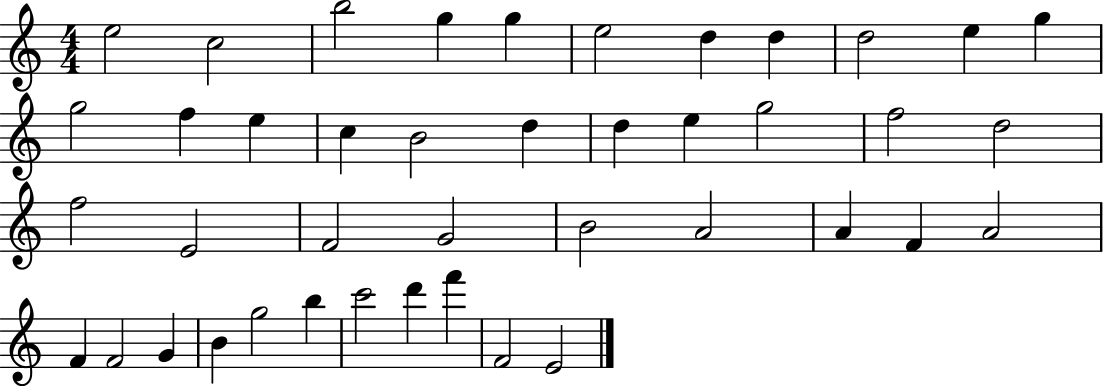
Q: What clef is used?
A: treble